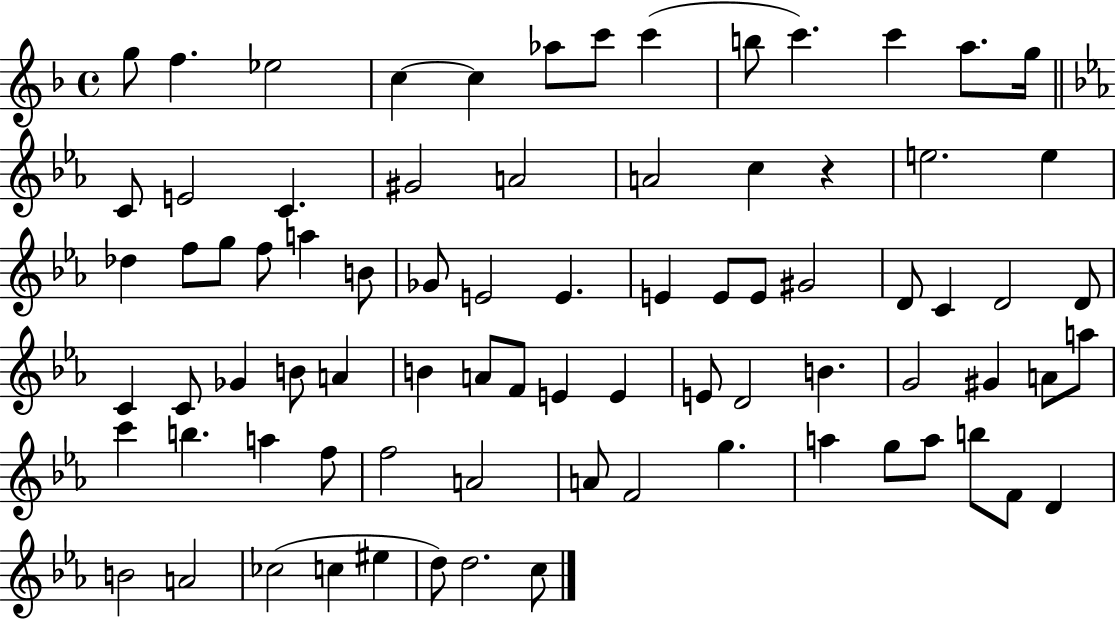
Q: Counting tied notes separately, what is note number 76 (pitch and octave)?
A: E#5